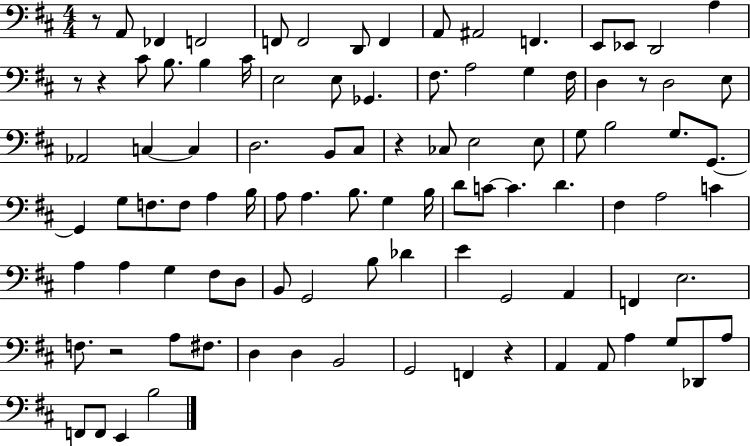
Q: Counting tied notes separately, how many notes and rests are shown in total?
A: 98